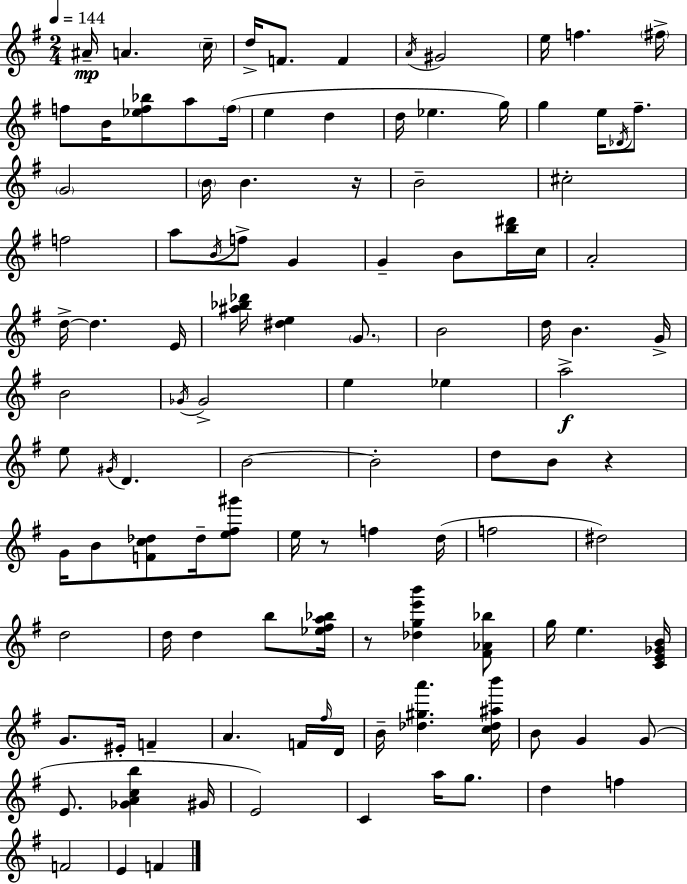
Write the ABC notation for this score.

X:1
T:
M:2/4
L:1/8
Q:1/4=144
K:Em
!mp!!tenuto!^A/2 =A3 !tenuto!c/2 | !accent!d/2 =F3/2 =F2 | {/A/2} ^G4 | e/2 =f3 !accent!^f/2 |
=f B/2 [_e=f_b] a (=f/2 | e2 d2 | d/2 _e3 g/2) | g2 e/2 {/_D/2} !tenuto!f3/2 |
G4 | B/2 B3 z/2 | !tenuto!B4 | .^c4 |
=f4 | a {/B/2} !accent!=f G2 | !tenuto!G2 B [b^d']/2 c/2 | .A4 |
!accent!d/2- d3 E/2 | [^a_b_d']/2 [^de]2 G3/2 | B4 | d/2 B3 !accent!G/2 |
B4 | {/_G/2} !accent!_G4 | e2 _e2 | !f!!accent!a4 |
e {/^G/2} D3 | B4- | .B4 | d B z2 |
G/2 B [=Fc_d] !tenuto!_d/2 [e^f^g'] | e/2 z =f2 (d/2 | =f4 | ^d4) |
d4 | d/2 d2 b [_efa_b]/2 | z [_dge'b']2 [F_A_b] | g/2 e3 [CE_GB]/2 |
G3/2 .^E/2 !tenuto!=F2 | A3 =F/2 {^f/2} D/2 | !tenuto!B/2 [_d^ga']3 [c_d^ab']/2 | B G2 (G |
E3/2 [_GAcb]2 ^G/2 | E4) | C2 a/2 g3/2 | d2 =f2 |
=F4 | E2 =F2 |]